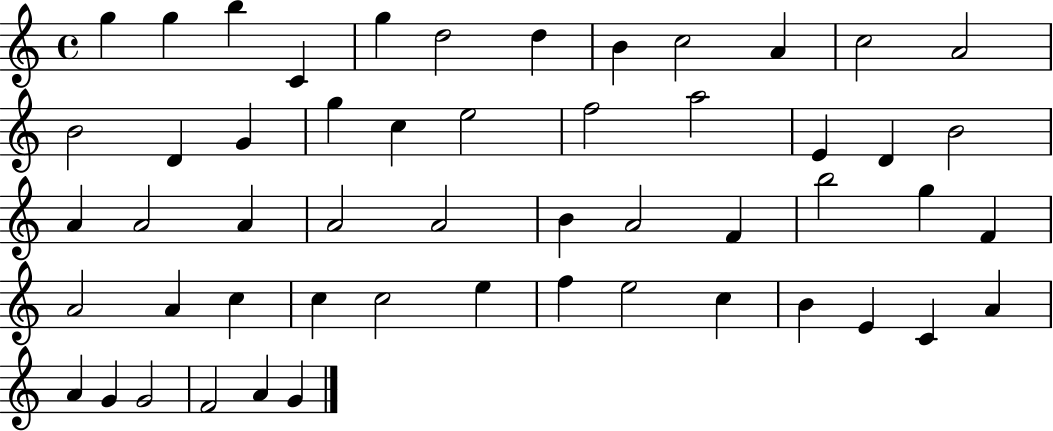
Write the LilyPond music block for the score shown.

{
  \clef treble
  \time 4/4
  \defaultTimeSignature
  \key c \major
  g''4 g''4 b''4 c'4 | g''4 d''2 d''4 | b'4 c''2 a'4 | c''2 a'2 | \break b'2 d'4 g'4 | g''4 c''4 e''2 | f''2 a''2 | e'4 d'4 b'2 | \break a'4 a'2 a'4 | a'2 a'2 | b'4 a'2 f'4 | b''2 g''4 f'4 | \break a'2 a'4 c''4 | c''4 c''2 e''4 | f''4 e''2 c''4 | b'4 e'4 c'4 a'4 | \break a'4 g'4 g'2 | f'2 a'4 g'4 | \bar "|."
}